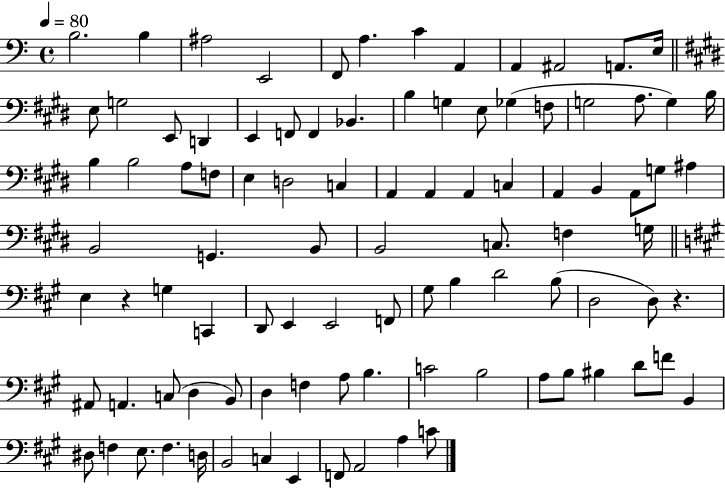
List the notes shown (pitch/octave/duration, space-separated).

B3/h. B3/q A#3/h E2/h F2/e A3/q. C4/q A2/q A2/q A#2/h A2/e. E3/s E3/e G3/h E2/e D2/q E2/q F2/e F2/q Bb2/q. B3/q G3/q E3/e Gb3/q F3/e G3/h A3/e. G3/q B3/s B3/q B3/h A3/e F3/e E3/q D3/h C3/q A2/q A2/q A2/q C3/q A2/q B2/q A2/e G3/e A#3/q B2/h G2/q. B2/e B2/h C3/e. F3/q G3/s E3/q R/q G3/q C2/q D2/e E2/q E2/h F2/e G#3/e B3/q D4/h B3/e D3/h D3/e R/q. A#2/e A2/q. C3/e D3/q B2/e D3/q F3/q A3/e B3/q. C4/h B3/h A3/e B3/e B#3/q D4/e F4/e B2/q D#3/e F3/q E3/e. F3/q. D3/s B2/h C3/q E2/q F2/e A2/h A3/q C4/e